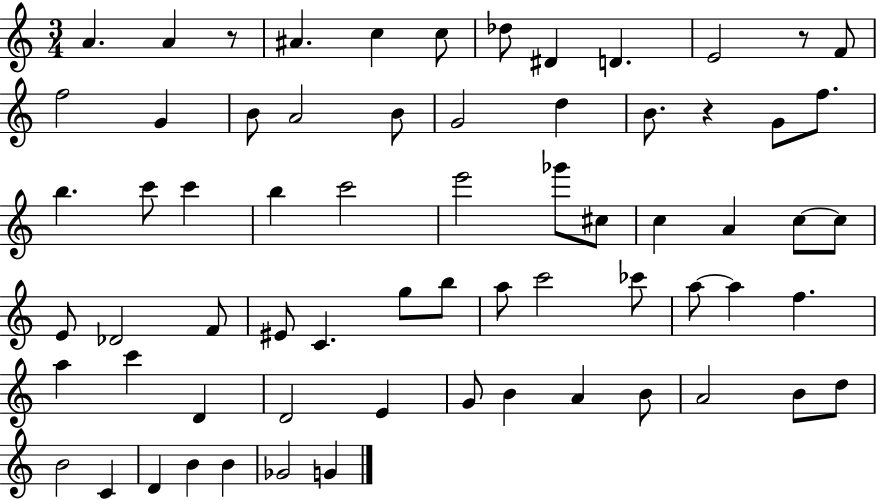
{
  \clef treble
  \numericTimeSignature
  \time 3/4
  \key c \major
  a'4. a'4 r8 | ais'4. c''4 c''8 | des''8 dis'4 d'4. | e'2 r8 f'8 | \break f''2 g'4 | b'8 a'2 b'8 | g'2 d''4 | b'8. r4 g'8 f''8. | \break b''4. c'''8 c'''4 | b''4 c'''2 | e'''2 ges'''8 cis''8 | c''4 a'4 c''8~ c''8 | \break e'8 des'2 f'8 | eis'8 c'4. g''8 b''8 | a''8 c'''2 ces'''8 | a''8~ a''4 f''4. | \break a''4 c'''4 d'4 | d'2 e'4 | g'8 b'4 a'4 b'8 | a'2 b'8 d''8 | \break b'2 c'4 | d'4 b'4 b'4 | ges'2 g'4 | \bar "|."
}